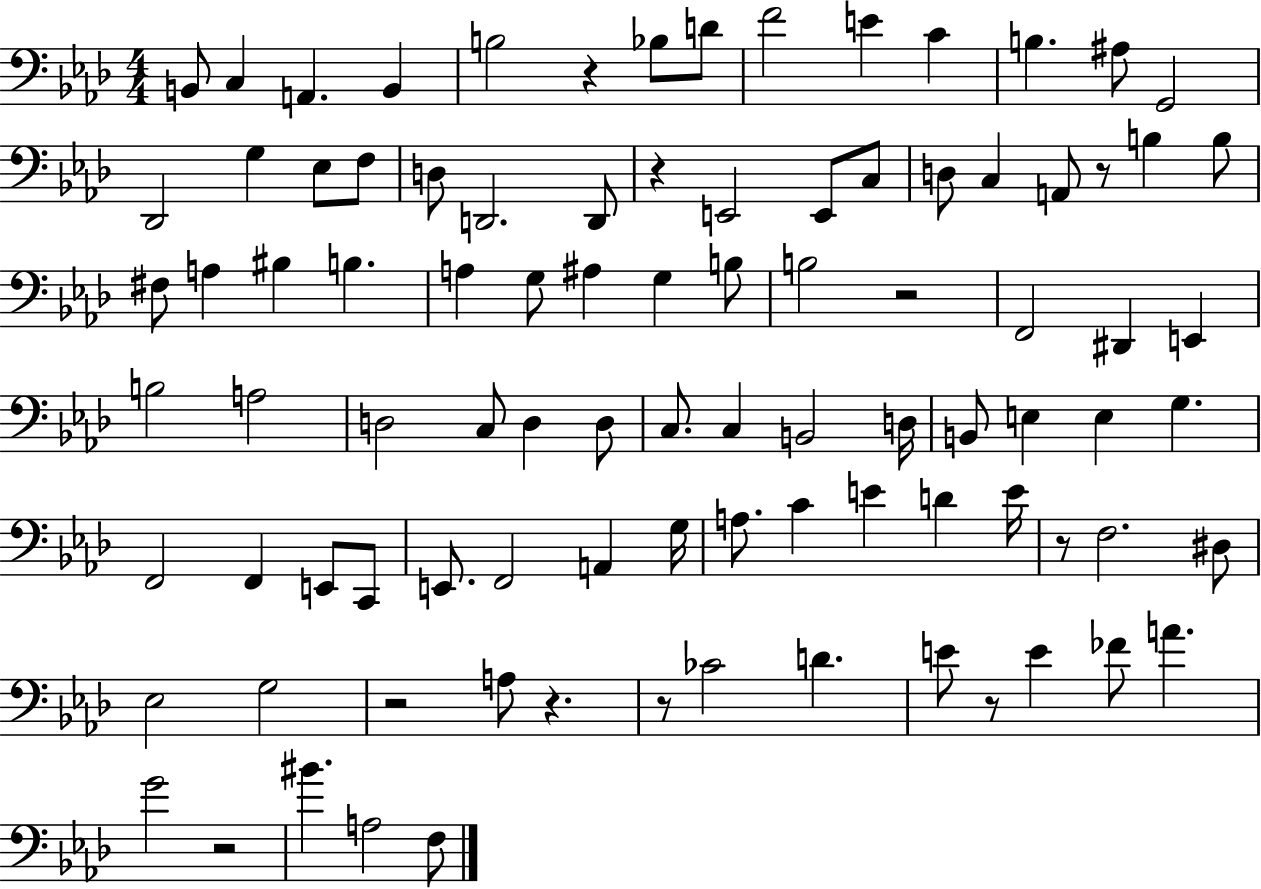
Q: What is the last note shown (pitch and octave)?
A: F3